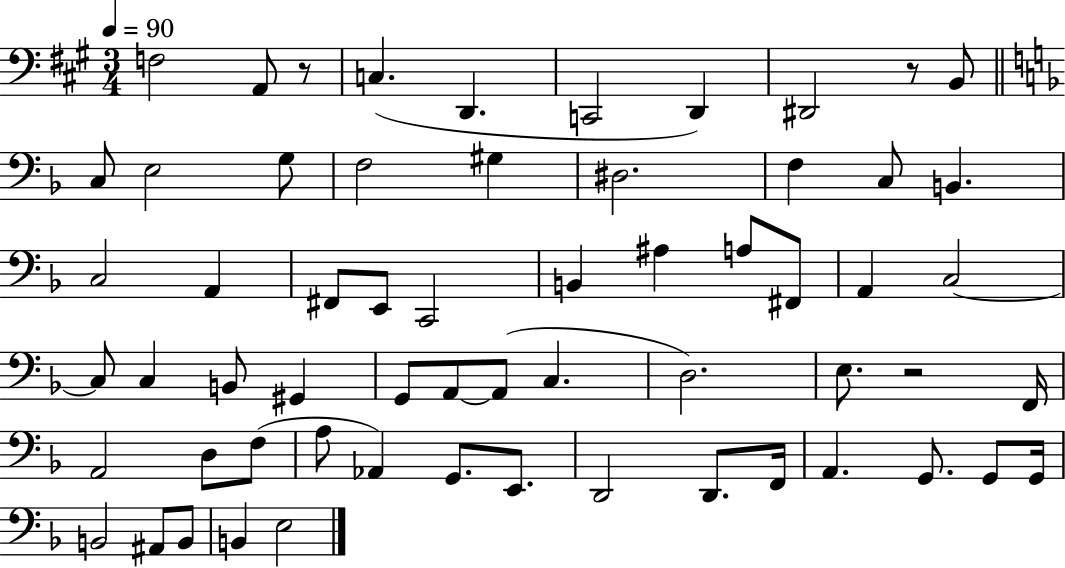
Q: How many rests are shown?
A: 3